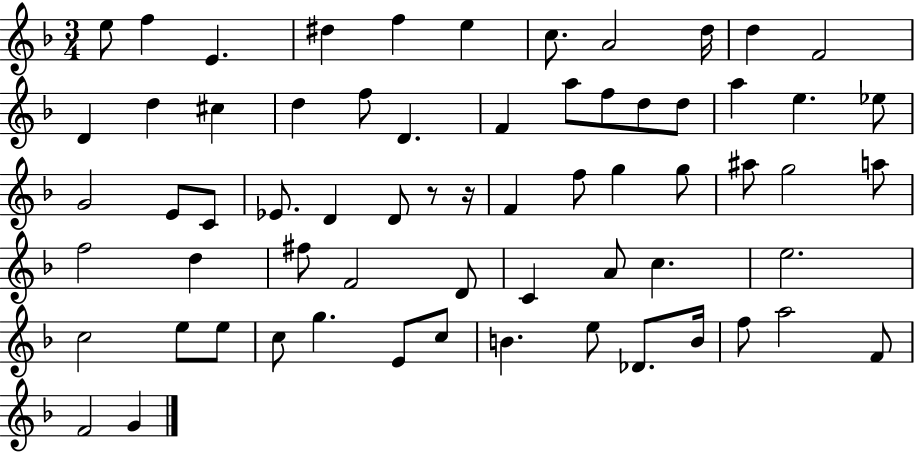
X:1
T:
M:3/4
L:1/8
K:F
e f2 E3 | ^d2 f2 e2 | c3/2 A4 d/2 | d2 F4 |
D2 d2 ^c2 | d2 f D3 | F2 a f d d | a2 e3 _e |
G4 E C | _E3/2 D2 D z z/2 | F2 f g2 g | ^a g4 =a |
f4 d2 | ^f =F4 D | C2 A c3 | e6 |
c4 e e | c g3 E c | =B3 e _D3/2 =B/2 | f a4 F |
F4 G2 |]